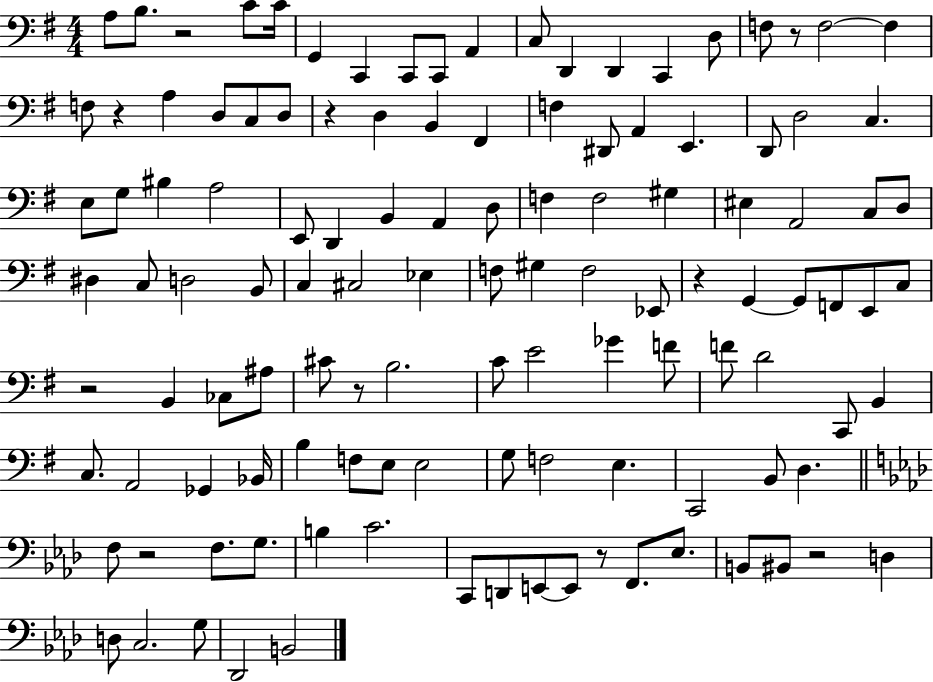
X:1
T:
M:4/4
L:1/8
K:G clef=bass
A, B,3/2 z4 C C/2 | G,,2 C,,2 C,, C,, A,,2 | C, D,,2 D,,2 C,,2 D, | =F, z =F,4- =F,2 |
=F, z2 A,2 D, C, D, | z2 D,2 B,,2 F,,2 | =F,2 ^D,, A,,2 E,,3 | D,, D,4 C,3 |
E, G, ^B,2 A,4 | E,, D,,2 B,,2 A,,2 D, | =F,2 =F,4 ^G,2 | ^E,2 A,,4 C, D, |
^D,2 C, =D,4 B,, | C,2 ^C,4 _E,2 | =F, ^G,2 =F,4 _E,, | z2 G,,2- G,, =F,, E,, C, |
z4 B,,2 _C, ^A, | ^C z B,6 | C E4 _G2 =F | =F D4 C,, B,,2 |
C,3/2 A,,4 _G,,2 _B,,/2 | B,2 =F, E, E,4 | G, =F,4 E,3 | C,,4 B,, D,3 ||
K:Fm clef=bass
F, z4 F,3/2 G,3/2 | =B,2 C6 | C,, =D,, =E,,- =E,, z F,,3/2 _E,3/2 | =B,, ^B,, z4 =D,2 |
=D, C,6 G, | D,,4 =B,,4 |]